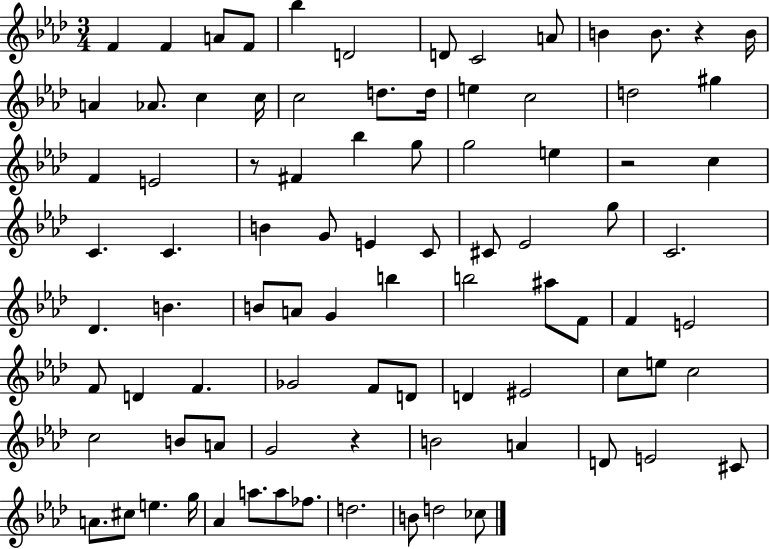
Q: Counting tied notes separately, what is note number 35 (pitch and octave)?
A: G4